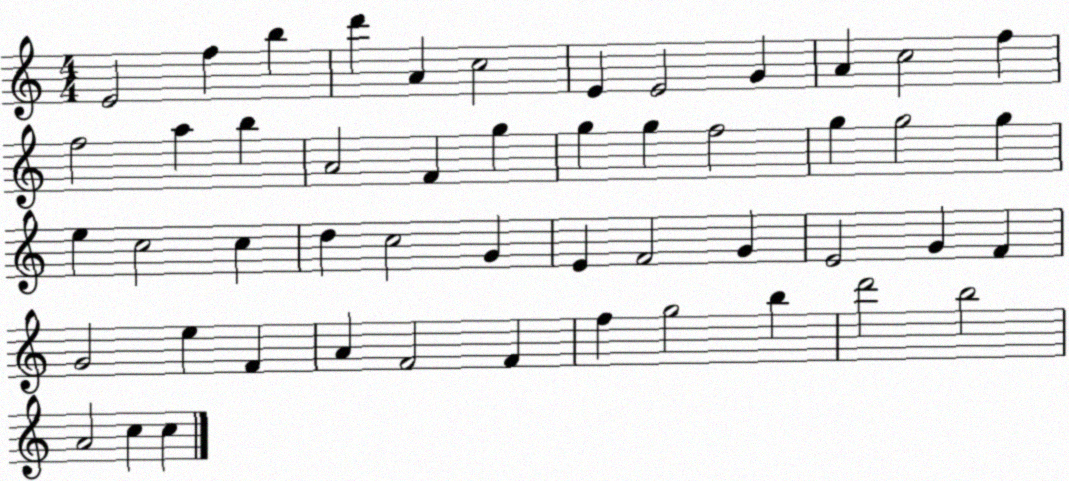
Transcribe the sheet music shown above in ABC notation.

X:1
T:
M:4/4
L:1/8
K:C
E4 f2 b2 | d'2 A2 c4 | E2 E4 G2 | A2 c4 f2 |
f4 a2 b2 | A4 F2 g2 | g2 g2 f4 | g2 g4 g2 |
e2 c4 c2 | d2 c4 G2 | E2 F4 G2 | E4 G2 F2 |
G4 e2 F2 | A2 F4 F2 | f2 g4 b2 | d'4 b4 |
A4 c2 c2 |]